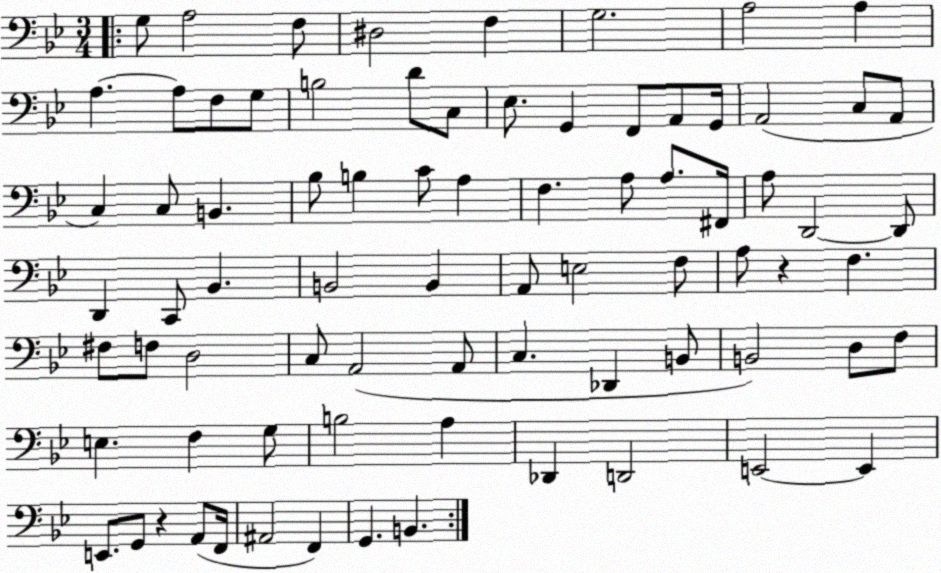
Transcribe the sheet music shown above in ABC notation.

X:1
T:
M:3/4
L:1/8
K:Bb clef=bass
|: G, A,4 F, | ^D,4 F,2 | G,6 | A,4 A,2 |
A,3- A, F, G, | =B,4 D C, | E,3/2 G,,2 F,, A,, G,,/2 | (A,,4 C, A,, |
C,2) C, =B,,3 | B, =B,2 C A,2 | F,3 A, A,3/2 ^F,,/2 | A, D,,4- D,, |
D,,2 C,, B,,3 | =B,,4 =B,,2 | A,, =E,4 F, | A, z2 F,3 |
^F, =F, D,4 | C, (A,,4 A,, | C,3 _D,,2 =B,, | =B,,4) D, F, |
=E,3 F,2 G, | =B,4 A,2 | _D,,2 =D,,4 | =E,,4- =E,,2 |
=E,,3/2 G,, z2 (A,, F,,/2 | ^A,,4 F,,2) | G,,3 =B,,3 :|